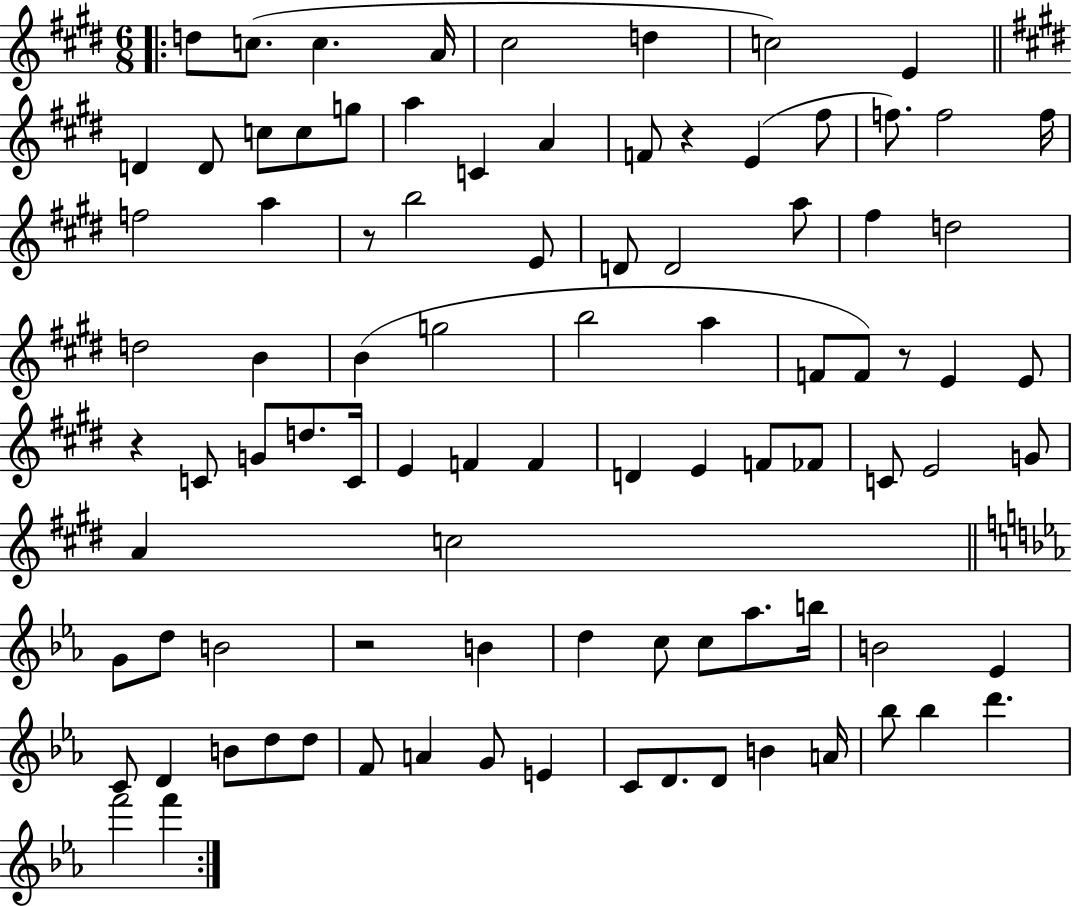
X:1
T:
M:6/8
L:1/8
K:E
|: =d (=c3/2 =c3 A/2 | c4 =d2 | =c4) E2 ||
K:E
=D2 =D =c =c =g | a2 =C2 A2 | =F z2 (E2 ^f | =f3/2) =f4 =f/2 |
=f4 a2 | z b4 E | =D =D4 a | f2 =d4 |
=d4 B2 | (B2 =g4 | b4 a2 | =F =F) z E2 E |
z2 =C =G =d3/2 =C/2 | E2 =F2 =F2 | =D2 E2 =F _F | =C E4 =G |
A2 =c4 ||
K:Eb
G d =B4 | z4 =B2 | d2 c c a3/2 =b/2 | =B4 E2 |
C D2 =B d d | F =A2 G =E2 | C D3/2 D =B2 =A/2 | b b2 d'3 |
f'4 f'2 :|